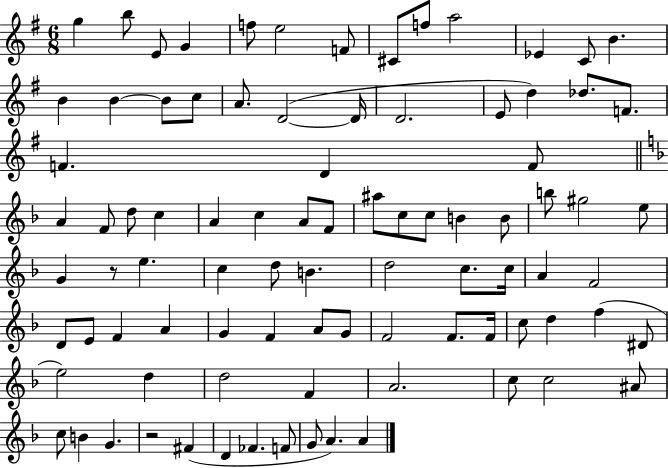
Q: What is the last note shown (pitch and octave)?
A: A4